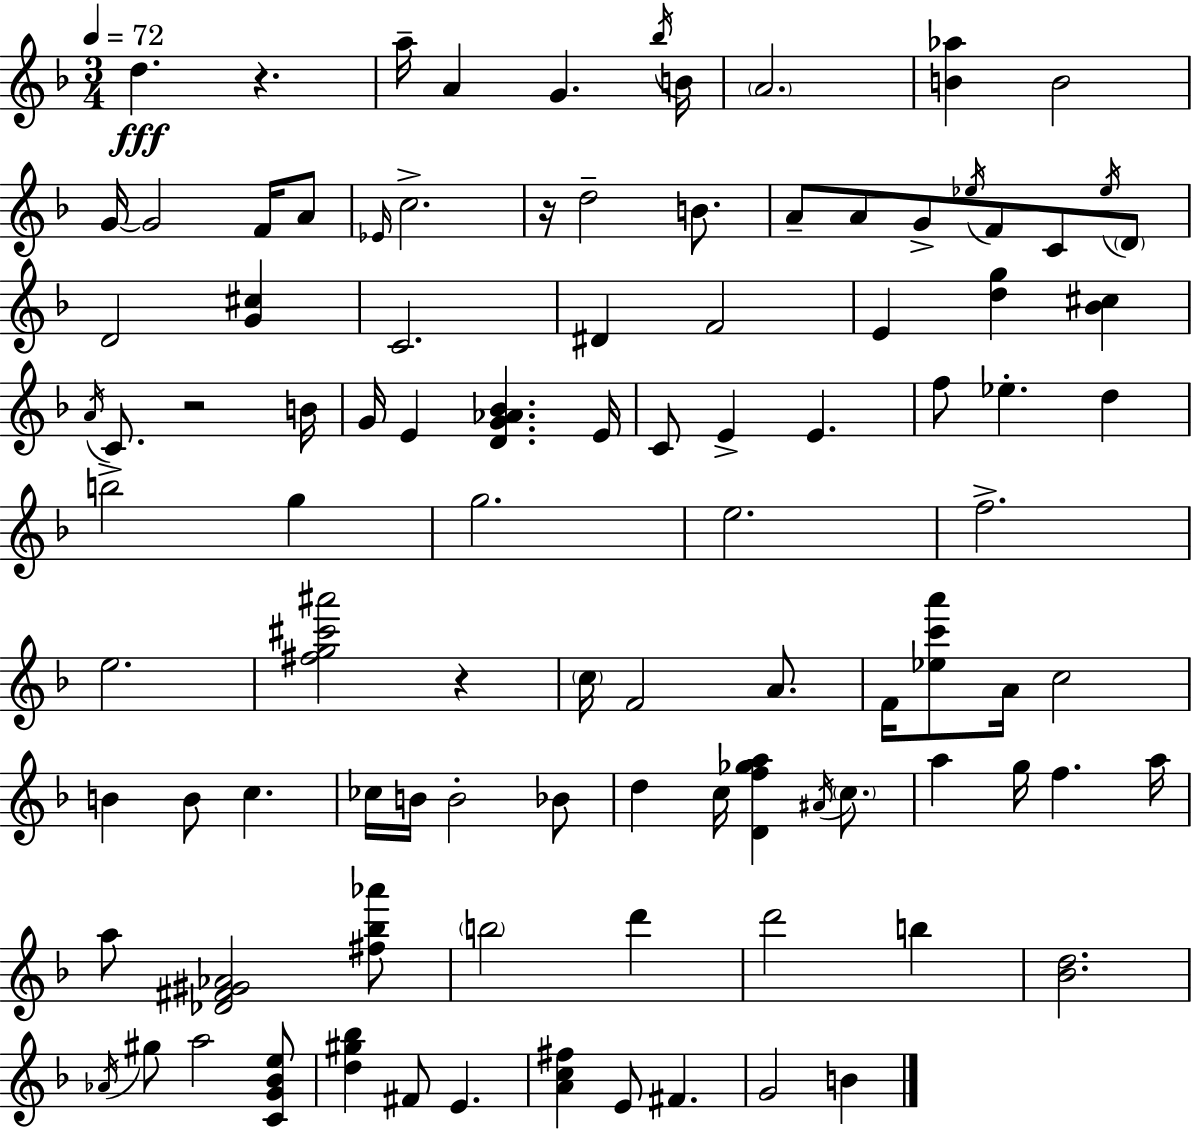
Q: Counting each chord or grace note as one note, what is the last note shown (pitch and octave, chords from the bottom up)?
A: B4